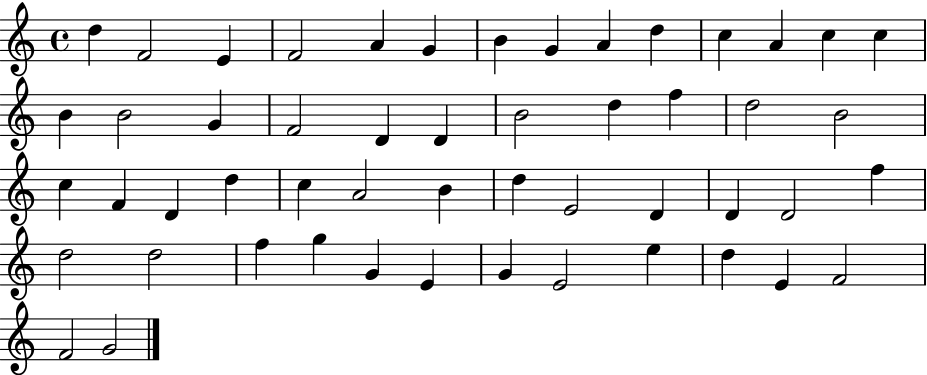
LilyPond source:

{
  \clef treble
  \time 4/4
  \defaultTimeSignature
  \key c \major
  d''4 f'2 e'4 | f'2 a'4 g'4 | b'4 g'4 a'4 d''4 | c''4 a'4 c''4 c''4 | \break b'4 b'2 g'4 | f'2 d'4 d'4 | b'2 d''4 f''4 | d''2 b'2 | \break c''4 f'4 d'4 d''4 | c''4 a'2 b'4 | d''4 e'2 d'4 | d'4 d'2 f''4 | \break d''2 d''2 | f''4 g''4 g'4 e'4 | g'4 e'2 e''4 | d''4 e'4 f'2 | \break f'2 g'2 | \bar "|."
}